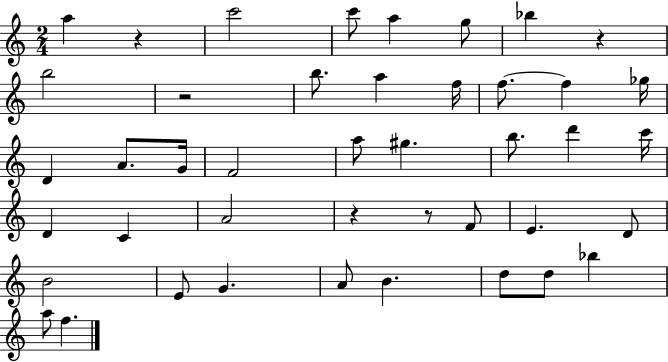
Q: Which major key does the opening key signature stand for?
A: C major